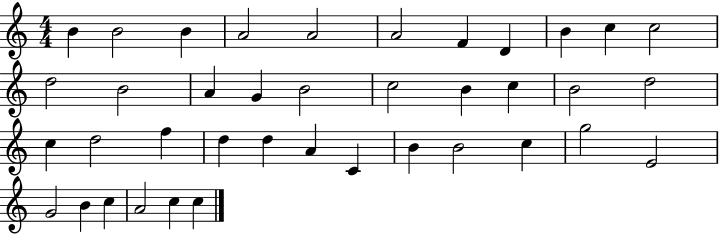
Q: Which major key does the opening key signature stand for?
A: C major